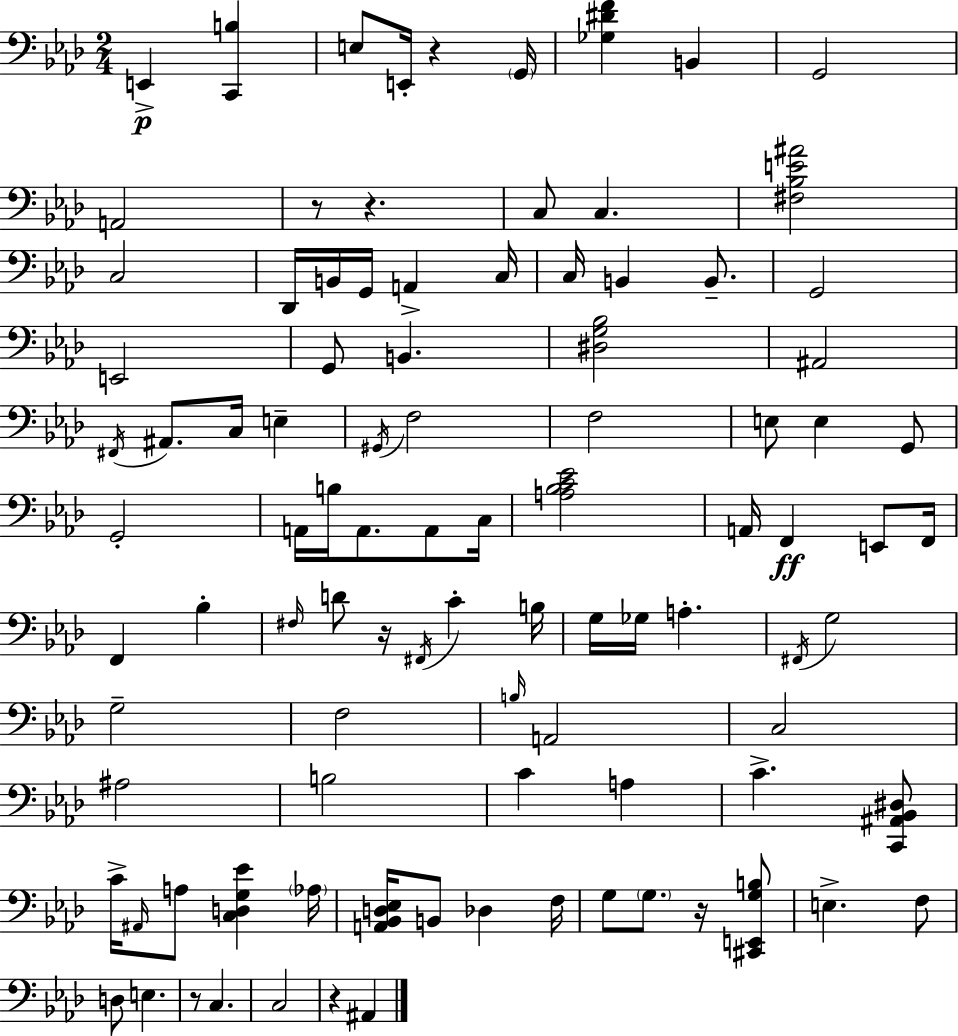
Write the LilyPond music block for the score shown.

{
  \clef bass
  \numericTimeSignature
  \time 2/4
  \key aes \major
  e,4->\p <c, b>4 | e8 e,16-. r4 \parenthesize g,16 | <ges dis' f'>4 b,4 | g,2 | \break a,2 | r8 r4. | c8 c4. | <fis bes e' ais'>2 | \break c2 | des,16 b,16 g,16 a,4-> c16 | c16 b,4 b,8.-- | g,2 | \break e,2 | g,8 b,4. | <dis g bes>2 | ais,2 | \break \acciaccatura { fis,16 } ais,8. c16 e4-- | \acciaccatura { gis,16 } f2 | f2 | e8 e4 g,8 | \break g,2-. | a,16 b16 a,8. a,8 c16 | <a bes c' ees'>2 | a,16 f,4\ff e,8 f,16 | \break f,4 bes4-. | \grace { fis16 } d'8 r16 \acciaccatura { fis,16 } c'4-. b16 | g16 ges16 a4.-. | \acciaccatura { fis,16 } g2 | \break g2-- | f2 | \grace { b16 } a,2 | c2 | \break ais2 | b2 | c'4 a4 | c'4.-> <c, ais, bes, dis>8 | \break c'16-> \grace { ais,16 } a8 <c d g ees'>4 \parenthesize aes16 | <a, bes, d ees>16 b,8 des4 f16 | g8 \parenthesize g8. r16 <cis, e, g b>8 | e4.-> f8 | \break d8 e4. | r8 c4. | c2 | r4 ais,4 | \break \bar "|."
}